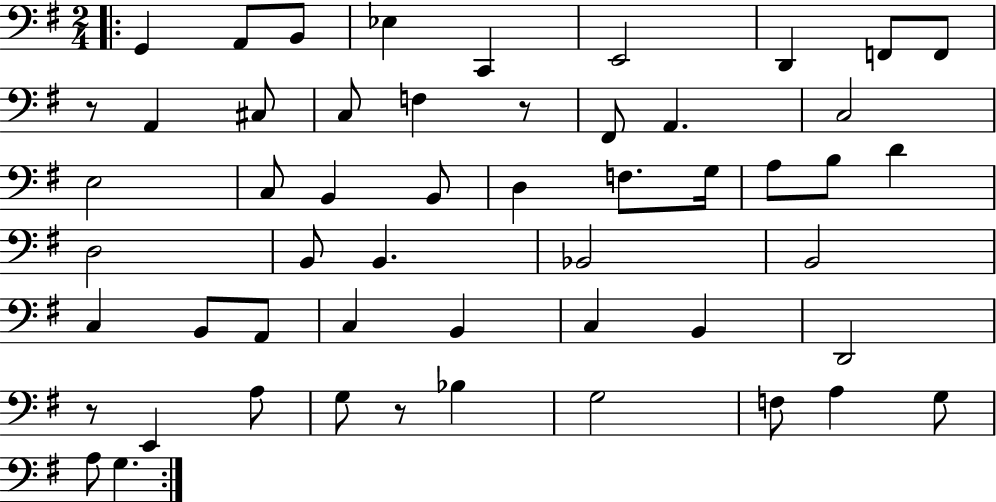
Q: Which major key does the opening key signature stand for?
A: G major